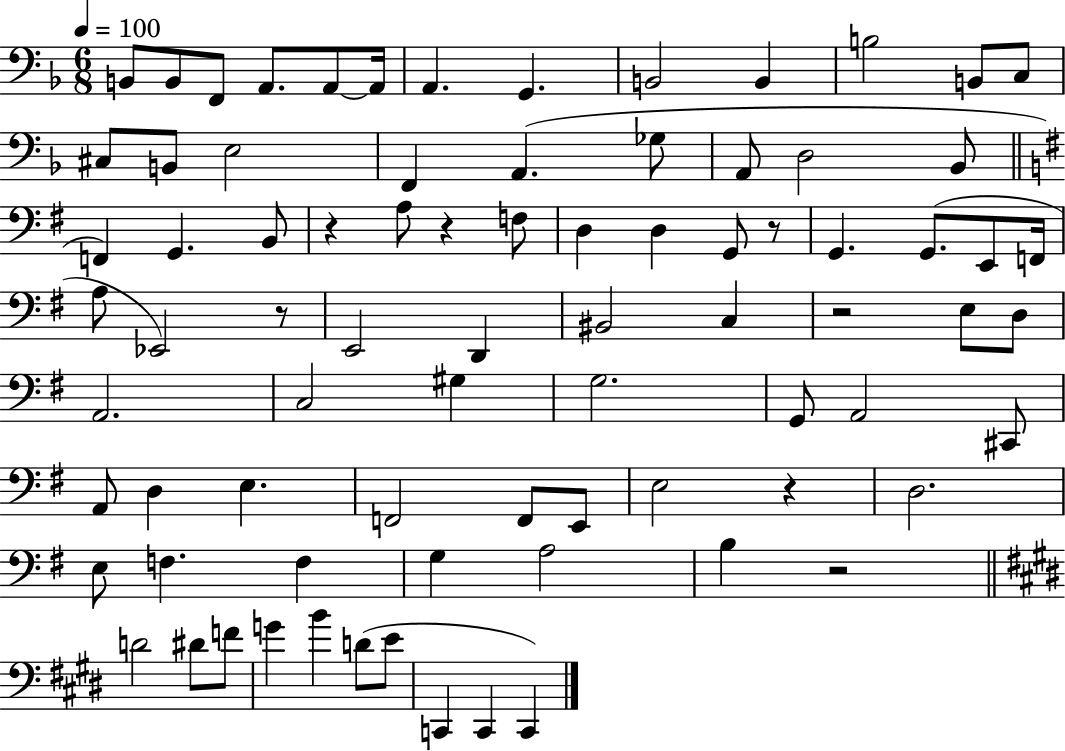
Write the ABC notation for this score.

X:1
T:
M:6/8
L:1/8
Q:1/4=100
K:F clef=bass
=B,, =B,, F,, A,,3/2 A,,- A,,/2 | A,,3 G,,3 | =B,,4 =B,,2 | =B,4 =B,, C, |
^C, =B,, E,4 | F,,2 (A,,3 _G, | A,, D,4 B,, ||
K:G clef=bass
=F,,2) G,,3 B,, | z2 A, z2 =F, | D,2 D,2 G,, z | G,,3 (G,,3/2 E,, =F,,/2 |
A, _E,,4) z | E,,4 D,,2 | ^B,,4 C,2 | z4 E, D, |
A,,6 | C,4 ^G,2 | G,6 | G,, A,,4 ^C,, |
A,, D,2 E,3 | =F,,4 =F,, E,, | E,4 z2 | D,6 |
E, =F,3 =F,2 | G,2 A,4 | B,2 z4 ||
K:E clef=bass
=D4 ^D =F | =G2 B2 (=D E | =C,,2 =C,,2 =C,,2) |]